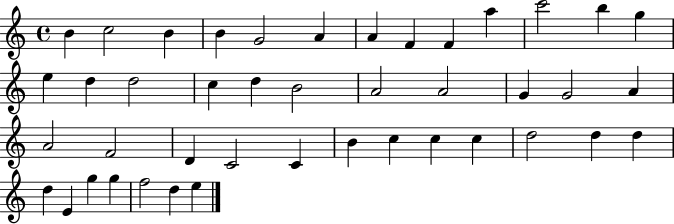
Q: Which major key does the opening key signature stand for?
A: C major